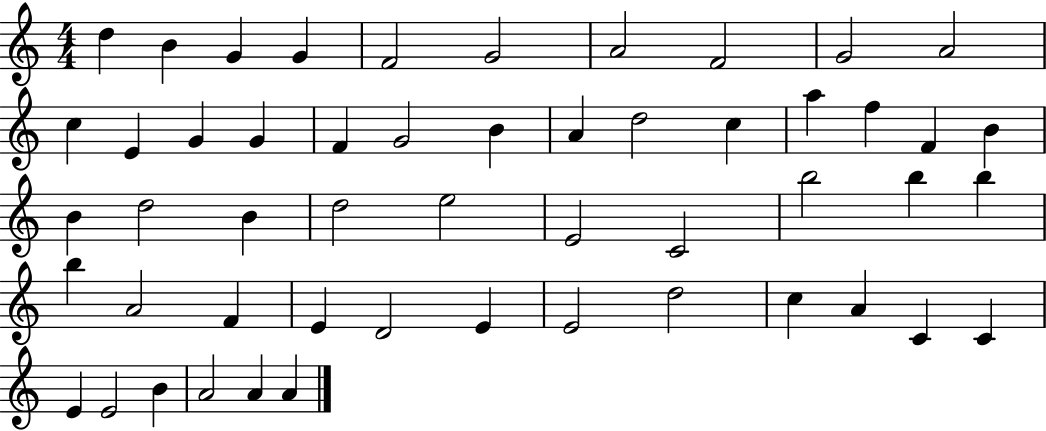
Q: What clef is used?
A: treble